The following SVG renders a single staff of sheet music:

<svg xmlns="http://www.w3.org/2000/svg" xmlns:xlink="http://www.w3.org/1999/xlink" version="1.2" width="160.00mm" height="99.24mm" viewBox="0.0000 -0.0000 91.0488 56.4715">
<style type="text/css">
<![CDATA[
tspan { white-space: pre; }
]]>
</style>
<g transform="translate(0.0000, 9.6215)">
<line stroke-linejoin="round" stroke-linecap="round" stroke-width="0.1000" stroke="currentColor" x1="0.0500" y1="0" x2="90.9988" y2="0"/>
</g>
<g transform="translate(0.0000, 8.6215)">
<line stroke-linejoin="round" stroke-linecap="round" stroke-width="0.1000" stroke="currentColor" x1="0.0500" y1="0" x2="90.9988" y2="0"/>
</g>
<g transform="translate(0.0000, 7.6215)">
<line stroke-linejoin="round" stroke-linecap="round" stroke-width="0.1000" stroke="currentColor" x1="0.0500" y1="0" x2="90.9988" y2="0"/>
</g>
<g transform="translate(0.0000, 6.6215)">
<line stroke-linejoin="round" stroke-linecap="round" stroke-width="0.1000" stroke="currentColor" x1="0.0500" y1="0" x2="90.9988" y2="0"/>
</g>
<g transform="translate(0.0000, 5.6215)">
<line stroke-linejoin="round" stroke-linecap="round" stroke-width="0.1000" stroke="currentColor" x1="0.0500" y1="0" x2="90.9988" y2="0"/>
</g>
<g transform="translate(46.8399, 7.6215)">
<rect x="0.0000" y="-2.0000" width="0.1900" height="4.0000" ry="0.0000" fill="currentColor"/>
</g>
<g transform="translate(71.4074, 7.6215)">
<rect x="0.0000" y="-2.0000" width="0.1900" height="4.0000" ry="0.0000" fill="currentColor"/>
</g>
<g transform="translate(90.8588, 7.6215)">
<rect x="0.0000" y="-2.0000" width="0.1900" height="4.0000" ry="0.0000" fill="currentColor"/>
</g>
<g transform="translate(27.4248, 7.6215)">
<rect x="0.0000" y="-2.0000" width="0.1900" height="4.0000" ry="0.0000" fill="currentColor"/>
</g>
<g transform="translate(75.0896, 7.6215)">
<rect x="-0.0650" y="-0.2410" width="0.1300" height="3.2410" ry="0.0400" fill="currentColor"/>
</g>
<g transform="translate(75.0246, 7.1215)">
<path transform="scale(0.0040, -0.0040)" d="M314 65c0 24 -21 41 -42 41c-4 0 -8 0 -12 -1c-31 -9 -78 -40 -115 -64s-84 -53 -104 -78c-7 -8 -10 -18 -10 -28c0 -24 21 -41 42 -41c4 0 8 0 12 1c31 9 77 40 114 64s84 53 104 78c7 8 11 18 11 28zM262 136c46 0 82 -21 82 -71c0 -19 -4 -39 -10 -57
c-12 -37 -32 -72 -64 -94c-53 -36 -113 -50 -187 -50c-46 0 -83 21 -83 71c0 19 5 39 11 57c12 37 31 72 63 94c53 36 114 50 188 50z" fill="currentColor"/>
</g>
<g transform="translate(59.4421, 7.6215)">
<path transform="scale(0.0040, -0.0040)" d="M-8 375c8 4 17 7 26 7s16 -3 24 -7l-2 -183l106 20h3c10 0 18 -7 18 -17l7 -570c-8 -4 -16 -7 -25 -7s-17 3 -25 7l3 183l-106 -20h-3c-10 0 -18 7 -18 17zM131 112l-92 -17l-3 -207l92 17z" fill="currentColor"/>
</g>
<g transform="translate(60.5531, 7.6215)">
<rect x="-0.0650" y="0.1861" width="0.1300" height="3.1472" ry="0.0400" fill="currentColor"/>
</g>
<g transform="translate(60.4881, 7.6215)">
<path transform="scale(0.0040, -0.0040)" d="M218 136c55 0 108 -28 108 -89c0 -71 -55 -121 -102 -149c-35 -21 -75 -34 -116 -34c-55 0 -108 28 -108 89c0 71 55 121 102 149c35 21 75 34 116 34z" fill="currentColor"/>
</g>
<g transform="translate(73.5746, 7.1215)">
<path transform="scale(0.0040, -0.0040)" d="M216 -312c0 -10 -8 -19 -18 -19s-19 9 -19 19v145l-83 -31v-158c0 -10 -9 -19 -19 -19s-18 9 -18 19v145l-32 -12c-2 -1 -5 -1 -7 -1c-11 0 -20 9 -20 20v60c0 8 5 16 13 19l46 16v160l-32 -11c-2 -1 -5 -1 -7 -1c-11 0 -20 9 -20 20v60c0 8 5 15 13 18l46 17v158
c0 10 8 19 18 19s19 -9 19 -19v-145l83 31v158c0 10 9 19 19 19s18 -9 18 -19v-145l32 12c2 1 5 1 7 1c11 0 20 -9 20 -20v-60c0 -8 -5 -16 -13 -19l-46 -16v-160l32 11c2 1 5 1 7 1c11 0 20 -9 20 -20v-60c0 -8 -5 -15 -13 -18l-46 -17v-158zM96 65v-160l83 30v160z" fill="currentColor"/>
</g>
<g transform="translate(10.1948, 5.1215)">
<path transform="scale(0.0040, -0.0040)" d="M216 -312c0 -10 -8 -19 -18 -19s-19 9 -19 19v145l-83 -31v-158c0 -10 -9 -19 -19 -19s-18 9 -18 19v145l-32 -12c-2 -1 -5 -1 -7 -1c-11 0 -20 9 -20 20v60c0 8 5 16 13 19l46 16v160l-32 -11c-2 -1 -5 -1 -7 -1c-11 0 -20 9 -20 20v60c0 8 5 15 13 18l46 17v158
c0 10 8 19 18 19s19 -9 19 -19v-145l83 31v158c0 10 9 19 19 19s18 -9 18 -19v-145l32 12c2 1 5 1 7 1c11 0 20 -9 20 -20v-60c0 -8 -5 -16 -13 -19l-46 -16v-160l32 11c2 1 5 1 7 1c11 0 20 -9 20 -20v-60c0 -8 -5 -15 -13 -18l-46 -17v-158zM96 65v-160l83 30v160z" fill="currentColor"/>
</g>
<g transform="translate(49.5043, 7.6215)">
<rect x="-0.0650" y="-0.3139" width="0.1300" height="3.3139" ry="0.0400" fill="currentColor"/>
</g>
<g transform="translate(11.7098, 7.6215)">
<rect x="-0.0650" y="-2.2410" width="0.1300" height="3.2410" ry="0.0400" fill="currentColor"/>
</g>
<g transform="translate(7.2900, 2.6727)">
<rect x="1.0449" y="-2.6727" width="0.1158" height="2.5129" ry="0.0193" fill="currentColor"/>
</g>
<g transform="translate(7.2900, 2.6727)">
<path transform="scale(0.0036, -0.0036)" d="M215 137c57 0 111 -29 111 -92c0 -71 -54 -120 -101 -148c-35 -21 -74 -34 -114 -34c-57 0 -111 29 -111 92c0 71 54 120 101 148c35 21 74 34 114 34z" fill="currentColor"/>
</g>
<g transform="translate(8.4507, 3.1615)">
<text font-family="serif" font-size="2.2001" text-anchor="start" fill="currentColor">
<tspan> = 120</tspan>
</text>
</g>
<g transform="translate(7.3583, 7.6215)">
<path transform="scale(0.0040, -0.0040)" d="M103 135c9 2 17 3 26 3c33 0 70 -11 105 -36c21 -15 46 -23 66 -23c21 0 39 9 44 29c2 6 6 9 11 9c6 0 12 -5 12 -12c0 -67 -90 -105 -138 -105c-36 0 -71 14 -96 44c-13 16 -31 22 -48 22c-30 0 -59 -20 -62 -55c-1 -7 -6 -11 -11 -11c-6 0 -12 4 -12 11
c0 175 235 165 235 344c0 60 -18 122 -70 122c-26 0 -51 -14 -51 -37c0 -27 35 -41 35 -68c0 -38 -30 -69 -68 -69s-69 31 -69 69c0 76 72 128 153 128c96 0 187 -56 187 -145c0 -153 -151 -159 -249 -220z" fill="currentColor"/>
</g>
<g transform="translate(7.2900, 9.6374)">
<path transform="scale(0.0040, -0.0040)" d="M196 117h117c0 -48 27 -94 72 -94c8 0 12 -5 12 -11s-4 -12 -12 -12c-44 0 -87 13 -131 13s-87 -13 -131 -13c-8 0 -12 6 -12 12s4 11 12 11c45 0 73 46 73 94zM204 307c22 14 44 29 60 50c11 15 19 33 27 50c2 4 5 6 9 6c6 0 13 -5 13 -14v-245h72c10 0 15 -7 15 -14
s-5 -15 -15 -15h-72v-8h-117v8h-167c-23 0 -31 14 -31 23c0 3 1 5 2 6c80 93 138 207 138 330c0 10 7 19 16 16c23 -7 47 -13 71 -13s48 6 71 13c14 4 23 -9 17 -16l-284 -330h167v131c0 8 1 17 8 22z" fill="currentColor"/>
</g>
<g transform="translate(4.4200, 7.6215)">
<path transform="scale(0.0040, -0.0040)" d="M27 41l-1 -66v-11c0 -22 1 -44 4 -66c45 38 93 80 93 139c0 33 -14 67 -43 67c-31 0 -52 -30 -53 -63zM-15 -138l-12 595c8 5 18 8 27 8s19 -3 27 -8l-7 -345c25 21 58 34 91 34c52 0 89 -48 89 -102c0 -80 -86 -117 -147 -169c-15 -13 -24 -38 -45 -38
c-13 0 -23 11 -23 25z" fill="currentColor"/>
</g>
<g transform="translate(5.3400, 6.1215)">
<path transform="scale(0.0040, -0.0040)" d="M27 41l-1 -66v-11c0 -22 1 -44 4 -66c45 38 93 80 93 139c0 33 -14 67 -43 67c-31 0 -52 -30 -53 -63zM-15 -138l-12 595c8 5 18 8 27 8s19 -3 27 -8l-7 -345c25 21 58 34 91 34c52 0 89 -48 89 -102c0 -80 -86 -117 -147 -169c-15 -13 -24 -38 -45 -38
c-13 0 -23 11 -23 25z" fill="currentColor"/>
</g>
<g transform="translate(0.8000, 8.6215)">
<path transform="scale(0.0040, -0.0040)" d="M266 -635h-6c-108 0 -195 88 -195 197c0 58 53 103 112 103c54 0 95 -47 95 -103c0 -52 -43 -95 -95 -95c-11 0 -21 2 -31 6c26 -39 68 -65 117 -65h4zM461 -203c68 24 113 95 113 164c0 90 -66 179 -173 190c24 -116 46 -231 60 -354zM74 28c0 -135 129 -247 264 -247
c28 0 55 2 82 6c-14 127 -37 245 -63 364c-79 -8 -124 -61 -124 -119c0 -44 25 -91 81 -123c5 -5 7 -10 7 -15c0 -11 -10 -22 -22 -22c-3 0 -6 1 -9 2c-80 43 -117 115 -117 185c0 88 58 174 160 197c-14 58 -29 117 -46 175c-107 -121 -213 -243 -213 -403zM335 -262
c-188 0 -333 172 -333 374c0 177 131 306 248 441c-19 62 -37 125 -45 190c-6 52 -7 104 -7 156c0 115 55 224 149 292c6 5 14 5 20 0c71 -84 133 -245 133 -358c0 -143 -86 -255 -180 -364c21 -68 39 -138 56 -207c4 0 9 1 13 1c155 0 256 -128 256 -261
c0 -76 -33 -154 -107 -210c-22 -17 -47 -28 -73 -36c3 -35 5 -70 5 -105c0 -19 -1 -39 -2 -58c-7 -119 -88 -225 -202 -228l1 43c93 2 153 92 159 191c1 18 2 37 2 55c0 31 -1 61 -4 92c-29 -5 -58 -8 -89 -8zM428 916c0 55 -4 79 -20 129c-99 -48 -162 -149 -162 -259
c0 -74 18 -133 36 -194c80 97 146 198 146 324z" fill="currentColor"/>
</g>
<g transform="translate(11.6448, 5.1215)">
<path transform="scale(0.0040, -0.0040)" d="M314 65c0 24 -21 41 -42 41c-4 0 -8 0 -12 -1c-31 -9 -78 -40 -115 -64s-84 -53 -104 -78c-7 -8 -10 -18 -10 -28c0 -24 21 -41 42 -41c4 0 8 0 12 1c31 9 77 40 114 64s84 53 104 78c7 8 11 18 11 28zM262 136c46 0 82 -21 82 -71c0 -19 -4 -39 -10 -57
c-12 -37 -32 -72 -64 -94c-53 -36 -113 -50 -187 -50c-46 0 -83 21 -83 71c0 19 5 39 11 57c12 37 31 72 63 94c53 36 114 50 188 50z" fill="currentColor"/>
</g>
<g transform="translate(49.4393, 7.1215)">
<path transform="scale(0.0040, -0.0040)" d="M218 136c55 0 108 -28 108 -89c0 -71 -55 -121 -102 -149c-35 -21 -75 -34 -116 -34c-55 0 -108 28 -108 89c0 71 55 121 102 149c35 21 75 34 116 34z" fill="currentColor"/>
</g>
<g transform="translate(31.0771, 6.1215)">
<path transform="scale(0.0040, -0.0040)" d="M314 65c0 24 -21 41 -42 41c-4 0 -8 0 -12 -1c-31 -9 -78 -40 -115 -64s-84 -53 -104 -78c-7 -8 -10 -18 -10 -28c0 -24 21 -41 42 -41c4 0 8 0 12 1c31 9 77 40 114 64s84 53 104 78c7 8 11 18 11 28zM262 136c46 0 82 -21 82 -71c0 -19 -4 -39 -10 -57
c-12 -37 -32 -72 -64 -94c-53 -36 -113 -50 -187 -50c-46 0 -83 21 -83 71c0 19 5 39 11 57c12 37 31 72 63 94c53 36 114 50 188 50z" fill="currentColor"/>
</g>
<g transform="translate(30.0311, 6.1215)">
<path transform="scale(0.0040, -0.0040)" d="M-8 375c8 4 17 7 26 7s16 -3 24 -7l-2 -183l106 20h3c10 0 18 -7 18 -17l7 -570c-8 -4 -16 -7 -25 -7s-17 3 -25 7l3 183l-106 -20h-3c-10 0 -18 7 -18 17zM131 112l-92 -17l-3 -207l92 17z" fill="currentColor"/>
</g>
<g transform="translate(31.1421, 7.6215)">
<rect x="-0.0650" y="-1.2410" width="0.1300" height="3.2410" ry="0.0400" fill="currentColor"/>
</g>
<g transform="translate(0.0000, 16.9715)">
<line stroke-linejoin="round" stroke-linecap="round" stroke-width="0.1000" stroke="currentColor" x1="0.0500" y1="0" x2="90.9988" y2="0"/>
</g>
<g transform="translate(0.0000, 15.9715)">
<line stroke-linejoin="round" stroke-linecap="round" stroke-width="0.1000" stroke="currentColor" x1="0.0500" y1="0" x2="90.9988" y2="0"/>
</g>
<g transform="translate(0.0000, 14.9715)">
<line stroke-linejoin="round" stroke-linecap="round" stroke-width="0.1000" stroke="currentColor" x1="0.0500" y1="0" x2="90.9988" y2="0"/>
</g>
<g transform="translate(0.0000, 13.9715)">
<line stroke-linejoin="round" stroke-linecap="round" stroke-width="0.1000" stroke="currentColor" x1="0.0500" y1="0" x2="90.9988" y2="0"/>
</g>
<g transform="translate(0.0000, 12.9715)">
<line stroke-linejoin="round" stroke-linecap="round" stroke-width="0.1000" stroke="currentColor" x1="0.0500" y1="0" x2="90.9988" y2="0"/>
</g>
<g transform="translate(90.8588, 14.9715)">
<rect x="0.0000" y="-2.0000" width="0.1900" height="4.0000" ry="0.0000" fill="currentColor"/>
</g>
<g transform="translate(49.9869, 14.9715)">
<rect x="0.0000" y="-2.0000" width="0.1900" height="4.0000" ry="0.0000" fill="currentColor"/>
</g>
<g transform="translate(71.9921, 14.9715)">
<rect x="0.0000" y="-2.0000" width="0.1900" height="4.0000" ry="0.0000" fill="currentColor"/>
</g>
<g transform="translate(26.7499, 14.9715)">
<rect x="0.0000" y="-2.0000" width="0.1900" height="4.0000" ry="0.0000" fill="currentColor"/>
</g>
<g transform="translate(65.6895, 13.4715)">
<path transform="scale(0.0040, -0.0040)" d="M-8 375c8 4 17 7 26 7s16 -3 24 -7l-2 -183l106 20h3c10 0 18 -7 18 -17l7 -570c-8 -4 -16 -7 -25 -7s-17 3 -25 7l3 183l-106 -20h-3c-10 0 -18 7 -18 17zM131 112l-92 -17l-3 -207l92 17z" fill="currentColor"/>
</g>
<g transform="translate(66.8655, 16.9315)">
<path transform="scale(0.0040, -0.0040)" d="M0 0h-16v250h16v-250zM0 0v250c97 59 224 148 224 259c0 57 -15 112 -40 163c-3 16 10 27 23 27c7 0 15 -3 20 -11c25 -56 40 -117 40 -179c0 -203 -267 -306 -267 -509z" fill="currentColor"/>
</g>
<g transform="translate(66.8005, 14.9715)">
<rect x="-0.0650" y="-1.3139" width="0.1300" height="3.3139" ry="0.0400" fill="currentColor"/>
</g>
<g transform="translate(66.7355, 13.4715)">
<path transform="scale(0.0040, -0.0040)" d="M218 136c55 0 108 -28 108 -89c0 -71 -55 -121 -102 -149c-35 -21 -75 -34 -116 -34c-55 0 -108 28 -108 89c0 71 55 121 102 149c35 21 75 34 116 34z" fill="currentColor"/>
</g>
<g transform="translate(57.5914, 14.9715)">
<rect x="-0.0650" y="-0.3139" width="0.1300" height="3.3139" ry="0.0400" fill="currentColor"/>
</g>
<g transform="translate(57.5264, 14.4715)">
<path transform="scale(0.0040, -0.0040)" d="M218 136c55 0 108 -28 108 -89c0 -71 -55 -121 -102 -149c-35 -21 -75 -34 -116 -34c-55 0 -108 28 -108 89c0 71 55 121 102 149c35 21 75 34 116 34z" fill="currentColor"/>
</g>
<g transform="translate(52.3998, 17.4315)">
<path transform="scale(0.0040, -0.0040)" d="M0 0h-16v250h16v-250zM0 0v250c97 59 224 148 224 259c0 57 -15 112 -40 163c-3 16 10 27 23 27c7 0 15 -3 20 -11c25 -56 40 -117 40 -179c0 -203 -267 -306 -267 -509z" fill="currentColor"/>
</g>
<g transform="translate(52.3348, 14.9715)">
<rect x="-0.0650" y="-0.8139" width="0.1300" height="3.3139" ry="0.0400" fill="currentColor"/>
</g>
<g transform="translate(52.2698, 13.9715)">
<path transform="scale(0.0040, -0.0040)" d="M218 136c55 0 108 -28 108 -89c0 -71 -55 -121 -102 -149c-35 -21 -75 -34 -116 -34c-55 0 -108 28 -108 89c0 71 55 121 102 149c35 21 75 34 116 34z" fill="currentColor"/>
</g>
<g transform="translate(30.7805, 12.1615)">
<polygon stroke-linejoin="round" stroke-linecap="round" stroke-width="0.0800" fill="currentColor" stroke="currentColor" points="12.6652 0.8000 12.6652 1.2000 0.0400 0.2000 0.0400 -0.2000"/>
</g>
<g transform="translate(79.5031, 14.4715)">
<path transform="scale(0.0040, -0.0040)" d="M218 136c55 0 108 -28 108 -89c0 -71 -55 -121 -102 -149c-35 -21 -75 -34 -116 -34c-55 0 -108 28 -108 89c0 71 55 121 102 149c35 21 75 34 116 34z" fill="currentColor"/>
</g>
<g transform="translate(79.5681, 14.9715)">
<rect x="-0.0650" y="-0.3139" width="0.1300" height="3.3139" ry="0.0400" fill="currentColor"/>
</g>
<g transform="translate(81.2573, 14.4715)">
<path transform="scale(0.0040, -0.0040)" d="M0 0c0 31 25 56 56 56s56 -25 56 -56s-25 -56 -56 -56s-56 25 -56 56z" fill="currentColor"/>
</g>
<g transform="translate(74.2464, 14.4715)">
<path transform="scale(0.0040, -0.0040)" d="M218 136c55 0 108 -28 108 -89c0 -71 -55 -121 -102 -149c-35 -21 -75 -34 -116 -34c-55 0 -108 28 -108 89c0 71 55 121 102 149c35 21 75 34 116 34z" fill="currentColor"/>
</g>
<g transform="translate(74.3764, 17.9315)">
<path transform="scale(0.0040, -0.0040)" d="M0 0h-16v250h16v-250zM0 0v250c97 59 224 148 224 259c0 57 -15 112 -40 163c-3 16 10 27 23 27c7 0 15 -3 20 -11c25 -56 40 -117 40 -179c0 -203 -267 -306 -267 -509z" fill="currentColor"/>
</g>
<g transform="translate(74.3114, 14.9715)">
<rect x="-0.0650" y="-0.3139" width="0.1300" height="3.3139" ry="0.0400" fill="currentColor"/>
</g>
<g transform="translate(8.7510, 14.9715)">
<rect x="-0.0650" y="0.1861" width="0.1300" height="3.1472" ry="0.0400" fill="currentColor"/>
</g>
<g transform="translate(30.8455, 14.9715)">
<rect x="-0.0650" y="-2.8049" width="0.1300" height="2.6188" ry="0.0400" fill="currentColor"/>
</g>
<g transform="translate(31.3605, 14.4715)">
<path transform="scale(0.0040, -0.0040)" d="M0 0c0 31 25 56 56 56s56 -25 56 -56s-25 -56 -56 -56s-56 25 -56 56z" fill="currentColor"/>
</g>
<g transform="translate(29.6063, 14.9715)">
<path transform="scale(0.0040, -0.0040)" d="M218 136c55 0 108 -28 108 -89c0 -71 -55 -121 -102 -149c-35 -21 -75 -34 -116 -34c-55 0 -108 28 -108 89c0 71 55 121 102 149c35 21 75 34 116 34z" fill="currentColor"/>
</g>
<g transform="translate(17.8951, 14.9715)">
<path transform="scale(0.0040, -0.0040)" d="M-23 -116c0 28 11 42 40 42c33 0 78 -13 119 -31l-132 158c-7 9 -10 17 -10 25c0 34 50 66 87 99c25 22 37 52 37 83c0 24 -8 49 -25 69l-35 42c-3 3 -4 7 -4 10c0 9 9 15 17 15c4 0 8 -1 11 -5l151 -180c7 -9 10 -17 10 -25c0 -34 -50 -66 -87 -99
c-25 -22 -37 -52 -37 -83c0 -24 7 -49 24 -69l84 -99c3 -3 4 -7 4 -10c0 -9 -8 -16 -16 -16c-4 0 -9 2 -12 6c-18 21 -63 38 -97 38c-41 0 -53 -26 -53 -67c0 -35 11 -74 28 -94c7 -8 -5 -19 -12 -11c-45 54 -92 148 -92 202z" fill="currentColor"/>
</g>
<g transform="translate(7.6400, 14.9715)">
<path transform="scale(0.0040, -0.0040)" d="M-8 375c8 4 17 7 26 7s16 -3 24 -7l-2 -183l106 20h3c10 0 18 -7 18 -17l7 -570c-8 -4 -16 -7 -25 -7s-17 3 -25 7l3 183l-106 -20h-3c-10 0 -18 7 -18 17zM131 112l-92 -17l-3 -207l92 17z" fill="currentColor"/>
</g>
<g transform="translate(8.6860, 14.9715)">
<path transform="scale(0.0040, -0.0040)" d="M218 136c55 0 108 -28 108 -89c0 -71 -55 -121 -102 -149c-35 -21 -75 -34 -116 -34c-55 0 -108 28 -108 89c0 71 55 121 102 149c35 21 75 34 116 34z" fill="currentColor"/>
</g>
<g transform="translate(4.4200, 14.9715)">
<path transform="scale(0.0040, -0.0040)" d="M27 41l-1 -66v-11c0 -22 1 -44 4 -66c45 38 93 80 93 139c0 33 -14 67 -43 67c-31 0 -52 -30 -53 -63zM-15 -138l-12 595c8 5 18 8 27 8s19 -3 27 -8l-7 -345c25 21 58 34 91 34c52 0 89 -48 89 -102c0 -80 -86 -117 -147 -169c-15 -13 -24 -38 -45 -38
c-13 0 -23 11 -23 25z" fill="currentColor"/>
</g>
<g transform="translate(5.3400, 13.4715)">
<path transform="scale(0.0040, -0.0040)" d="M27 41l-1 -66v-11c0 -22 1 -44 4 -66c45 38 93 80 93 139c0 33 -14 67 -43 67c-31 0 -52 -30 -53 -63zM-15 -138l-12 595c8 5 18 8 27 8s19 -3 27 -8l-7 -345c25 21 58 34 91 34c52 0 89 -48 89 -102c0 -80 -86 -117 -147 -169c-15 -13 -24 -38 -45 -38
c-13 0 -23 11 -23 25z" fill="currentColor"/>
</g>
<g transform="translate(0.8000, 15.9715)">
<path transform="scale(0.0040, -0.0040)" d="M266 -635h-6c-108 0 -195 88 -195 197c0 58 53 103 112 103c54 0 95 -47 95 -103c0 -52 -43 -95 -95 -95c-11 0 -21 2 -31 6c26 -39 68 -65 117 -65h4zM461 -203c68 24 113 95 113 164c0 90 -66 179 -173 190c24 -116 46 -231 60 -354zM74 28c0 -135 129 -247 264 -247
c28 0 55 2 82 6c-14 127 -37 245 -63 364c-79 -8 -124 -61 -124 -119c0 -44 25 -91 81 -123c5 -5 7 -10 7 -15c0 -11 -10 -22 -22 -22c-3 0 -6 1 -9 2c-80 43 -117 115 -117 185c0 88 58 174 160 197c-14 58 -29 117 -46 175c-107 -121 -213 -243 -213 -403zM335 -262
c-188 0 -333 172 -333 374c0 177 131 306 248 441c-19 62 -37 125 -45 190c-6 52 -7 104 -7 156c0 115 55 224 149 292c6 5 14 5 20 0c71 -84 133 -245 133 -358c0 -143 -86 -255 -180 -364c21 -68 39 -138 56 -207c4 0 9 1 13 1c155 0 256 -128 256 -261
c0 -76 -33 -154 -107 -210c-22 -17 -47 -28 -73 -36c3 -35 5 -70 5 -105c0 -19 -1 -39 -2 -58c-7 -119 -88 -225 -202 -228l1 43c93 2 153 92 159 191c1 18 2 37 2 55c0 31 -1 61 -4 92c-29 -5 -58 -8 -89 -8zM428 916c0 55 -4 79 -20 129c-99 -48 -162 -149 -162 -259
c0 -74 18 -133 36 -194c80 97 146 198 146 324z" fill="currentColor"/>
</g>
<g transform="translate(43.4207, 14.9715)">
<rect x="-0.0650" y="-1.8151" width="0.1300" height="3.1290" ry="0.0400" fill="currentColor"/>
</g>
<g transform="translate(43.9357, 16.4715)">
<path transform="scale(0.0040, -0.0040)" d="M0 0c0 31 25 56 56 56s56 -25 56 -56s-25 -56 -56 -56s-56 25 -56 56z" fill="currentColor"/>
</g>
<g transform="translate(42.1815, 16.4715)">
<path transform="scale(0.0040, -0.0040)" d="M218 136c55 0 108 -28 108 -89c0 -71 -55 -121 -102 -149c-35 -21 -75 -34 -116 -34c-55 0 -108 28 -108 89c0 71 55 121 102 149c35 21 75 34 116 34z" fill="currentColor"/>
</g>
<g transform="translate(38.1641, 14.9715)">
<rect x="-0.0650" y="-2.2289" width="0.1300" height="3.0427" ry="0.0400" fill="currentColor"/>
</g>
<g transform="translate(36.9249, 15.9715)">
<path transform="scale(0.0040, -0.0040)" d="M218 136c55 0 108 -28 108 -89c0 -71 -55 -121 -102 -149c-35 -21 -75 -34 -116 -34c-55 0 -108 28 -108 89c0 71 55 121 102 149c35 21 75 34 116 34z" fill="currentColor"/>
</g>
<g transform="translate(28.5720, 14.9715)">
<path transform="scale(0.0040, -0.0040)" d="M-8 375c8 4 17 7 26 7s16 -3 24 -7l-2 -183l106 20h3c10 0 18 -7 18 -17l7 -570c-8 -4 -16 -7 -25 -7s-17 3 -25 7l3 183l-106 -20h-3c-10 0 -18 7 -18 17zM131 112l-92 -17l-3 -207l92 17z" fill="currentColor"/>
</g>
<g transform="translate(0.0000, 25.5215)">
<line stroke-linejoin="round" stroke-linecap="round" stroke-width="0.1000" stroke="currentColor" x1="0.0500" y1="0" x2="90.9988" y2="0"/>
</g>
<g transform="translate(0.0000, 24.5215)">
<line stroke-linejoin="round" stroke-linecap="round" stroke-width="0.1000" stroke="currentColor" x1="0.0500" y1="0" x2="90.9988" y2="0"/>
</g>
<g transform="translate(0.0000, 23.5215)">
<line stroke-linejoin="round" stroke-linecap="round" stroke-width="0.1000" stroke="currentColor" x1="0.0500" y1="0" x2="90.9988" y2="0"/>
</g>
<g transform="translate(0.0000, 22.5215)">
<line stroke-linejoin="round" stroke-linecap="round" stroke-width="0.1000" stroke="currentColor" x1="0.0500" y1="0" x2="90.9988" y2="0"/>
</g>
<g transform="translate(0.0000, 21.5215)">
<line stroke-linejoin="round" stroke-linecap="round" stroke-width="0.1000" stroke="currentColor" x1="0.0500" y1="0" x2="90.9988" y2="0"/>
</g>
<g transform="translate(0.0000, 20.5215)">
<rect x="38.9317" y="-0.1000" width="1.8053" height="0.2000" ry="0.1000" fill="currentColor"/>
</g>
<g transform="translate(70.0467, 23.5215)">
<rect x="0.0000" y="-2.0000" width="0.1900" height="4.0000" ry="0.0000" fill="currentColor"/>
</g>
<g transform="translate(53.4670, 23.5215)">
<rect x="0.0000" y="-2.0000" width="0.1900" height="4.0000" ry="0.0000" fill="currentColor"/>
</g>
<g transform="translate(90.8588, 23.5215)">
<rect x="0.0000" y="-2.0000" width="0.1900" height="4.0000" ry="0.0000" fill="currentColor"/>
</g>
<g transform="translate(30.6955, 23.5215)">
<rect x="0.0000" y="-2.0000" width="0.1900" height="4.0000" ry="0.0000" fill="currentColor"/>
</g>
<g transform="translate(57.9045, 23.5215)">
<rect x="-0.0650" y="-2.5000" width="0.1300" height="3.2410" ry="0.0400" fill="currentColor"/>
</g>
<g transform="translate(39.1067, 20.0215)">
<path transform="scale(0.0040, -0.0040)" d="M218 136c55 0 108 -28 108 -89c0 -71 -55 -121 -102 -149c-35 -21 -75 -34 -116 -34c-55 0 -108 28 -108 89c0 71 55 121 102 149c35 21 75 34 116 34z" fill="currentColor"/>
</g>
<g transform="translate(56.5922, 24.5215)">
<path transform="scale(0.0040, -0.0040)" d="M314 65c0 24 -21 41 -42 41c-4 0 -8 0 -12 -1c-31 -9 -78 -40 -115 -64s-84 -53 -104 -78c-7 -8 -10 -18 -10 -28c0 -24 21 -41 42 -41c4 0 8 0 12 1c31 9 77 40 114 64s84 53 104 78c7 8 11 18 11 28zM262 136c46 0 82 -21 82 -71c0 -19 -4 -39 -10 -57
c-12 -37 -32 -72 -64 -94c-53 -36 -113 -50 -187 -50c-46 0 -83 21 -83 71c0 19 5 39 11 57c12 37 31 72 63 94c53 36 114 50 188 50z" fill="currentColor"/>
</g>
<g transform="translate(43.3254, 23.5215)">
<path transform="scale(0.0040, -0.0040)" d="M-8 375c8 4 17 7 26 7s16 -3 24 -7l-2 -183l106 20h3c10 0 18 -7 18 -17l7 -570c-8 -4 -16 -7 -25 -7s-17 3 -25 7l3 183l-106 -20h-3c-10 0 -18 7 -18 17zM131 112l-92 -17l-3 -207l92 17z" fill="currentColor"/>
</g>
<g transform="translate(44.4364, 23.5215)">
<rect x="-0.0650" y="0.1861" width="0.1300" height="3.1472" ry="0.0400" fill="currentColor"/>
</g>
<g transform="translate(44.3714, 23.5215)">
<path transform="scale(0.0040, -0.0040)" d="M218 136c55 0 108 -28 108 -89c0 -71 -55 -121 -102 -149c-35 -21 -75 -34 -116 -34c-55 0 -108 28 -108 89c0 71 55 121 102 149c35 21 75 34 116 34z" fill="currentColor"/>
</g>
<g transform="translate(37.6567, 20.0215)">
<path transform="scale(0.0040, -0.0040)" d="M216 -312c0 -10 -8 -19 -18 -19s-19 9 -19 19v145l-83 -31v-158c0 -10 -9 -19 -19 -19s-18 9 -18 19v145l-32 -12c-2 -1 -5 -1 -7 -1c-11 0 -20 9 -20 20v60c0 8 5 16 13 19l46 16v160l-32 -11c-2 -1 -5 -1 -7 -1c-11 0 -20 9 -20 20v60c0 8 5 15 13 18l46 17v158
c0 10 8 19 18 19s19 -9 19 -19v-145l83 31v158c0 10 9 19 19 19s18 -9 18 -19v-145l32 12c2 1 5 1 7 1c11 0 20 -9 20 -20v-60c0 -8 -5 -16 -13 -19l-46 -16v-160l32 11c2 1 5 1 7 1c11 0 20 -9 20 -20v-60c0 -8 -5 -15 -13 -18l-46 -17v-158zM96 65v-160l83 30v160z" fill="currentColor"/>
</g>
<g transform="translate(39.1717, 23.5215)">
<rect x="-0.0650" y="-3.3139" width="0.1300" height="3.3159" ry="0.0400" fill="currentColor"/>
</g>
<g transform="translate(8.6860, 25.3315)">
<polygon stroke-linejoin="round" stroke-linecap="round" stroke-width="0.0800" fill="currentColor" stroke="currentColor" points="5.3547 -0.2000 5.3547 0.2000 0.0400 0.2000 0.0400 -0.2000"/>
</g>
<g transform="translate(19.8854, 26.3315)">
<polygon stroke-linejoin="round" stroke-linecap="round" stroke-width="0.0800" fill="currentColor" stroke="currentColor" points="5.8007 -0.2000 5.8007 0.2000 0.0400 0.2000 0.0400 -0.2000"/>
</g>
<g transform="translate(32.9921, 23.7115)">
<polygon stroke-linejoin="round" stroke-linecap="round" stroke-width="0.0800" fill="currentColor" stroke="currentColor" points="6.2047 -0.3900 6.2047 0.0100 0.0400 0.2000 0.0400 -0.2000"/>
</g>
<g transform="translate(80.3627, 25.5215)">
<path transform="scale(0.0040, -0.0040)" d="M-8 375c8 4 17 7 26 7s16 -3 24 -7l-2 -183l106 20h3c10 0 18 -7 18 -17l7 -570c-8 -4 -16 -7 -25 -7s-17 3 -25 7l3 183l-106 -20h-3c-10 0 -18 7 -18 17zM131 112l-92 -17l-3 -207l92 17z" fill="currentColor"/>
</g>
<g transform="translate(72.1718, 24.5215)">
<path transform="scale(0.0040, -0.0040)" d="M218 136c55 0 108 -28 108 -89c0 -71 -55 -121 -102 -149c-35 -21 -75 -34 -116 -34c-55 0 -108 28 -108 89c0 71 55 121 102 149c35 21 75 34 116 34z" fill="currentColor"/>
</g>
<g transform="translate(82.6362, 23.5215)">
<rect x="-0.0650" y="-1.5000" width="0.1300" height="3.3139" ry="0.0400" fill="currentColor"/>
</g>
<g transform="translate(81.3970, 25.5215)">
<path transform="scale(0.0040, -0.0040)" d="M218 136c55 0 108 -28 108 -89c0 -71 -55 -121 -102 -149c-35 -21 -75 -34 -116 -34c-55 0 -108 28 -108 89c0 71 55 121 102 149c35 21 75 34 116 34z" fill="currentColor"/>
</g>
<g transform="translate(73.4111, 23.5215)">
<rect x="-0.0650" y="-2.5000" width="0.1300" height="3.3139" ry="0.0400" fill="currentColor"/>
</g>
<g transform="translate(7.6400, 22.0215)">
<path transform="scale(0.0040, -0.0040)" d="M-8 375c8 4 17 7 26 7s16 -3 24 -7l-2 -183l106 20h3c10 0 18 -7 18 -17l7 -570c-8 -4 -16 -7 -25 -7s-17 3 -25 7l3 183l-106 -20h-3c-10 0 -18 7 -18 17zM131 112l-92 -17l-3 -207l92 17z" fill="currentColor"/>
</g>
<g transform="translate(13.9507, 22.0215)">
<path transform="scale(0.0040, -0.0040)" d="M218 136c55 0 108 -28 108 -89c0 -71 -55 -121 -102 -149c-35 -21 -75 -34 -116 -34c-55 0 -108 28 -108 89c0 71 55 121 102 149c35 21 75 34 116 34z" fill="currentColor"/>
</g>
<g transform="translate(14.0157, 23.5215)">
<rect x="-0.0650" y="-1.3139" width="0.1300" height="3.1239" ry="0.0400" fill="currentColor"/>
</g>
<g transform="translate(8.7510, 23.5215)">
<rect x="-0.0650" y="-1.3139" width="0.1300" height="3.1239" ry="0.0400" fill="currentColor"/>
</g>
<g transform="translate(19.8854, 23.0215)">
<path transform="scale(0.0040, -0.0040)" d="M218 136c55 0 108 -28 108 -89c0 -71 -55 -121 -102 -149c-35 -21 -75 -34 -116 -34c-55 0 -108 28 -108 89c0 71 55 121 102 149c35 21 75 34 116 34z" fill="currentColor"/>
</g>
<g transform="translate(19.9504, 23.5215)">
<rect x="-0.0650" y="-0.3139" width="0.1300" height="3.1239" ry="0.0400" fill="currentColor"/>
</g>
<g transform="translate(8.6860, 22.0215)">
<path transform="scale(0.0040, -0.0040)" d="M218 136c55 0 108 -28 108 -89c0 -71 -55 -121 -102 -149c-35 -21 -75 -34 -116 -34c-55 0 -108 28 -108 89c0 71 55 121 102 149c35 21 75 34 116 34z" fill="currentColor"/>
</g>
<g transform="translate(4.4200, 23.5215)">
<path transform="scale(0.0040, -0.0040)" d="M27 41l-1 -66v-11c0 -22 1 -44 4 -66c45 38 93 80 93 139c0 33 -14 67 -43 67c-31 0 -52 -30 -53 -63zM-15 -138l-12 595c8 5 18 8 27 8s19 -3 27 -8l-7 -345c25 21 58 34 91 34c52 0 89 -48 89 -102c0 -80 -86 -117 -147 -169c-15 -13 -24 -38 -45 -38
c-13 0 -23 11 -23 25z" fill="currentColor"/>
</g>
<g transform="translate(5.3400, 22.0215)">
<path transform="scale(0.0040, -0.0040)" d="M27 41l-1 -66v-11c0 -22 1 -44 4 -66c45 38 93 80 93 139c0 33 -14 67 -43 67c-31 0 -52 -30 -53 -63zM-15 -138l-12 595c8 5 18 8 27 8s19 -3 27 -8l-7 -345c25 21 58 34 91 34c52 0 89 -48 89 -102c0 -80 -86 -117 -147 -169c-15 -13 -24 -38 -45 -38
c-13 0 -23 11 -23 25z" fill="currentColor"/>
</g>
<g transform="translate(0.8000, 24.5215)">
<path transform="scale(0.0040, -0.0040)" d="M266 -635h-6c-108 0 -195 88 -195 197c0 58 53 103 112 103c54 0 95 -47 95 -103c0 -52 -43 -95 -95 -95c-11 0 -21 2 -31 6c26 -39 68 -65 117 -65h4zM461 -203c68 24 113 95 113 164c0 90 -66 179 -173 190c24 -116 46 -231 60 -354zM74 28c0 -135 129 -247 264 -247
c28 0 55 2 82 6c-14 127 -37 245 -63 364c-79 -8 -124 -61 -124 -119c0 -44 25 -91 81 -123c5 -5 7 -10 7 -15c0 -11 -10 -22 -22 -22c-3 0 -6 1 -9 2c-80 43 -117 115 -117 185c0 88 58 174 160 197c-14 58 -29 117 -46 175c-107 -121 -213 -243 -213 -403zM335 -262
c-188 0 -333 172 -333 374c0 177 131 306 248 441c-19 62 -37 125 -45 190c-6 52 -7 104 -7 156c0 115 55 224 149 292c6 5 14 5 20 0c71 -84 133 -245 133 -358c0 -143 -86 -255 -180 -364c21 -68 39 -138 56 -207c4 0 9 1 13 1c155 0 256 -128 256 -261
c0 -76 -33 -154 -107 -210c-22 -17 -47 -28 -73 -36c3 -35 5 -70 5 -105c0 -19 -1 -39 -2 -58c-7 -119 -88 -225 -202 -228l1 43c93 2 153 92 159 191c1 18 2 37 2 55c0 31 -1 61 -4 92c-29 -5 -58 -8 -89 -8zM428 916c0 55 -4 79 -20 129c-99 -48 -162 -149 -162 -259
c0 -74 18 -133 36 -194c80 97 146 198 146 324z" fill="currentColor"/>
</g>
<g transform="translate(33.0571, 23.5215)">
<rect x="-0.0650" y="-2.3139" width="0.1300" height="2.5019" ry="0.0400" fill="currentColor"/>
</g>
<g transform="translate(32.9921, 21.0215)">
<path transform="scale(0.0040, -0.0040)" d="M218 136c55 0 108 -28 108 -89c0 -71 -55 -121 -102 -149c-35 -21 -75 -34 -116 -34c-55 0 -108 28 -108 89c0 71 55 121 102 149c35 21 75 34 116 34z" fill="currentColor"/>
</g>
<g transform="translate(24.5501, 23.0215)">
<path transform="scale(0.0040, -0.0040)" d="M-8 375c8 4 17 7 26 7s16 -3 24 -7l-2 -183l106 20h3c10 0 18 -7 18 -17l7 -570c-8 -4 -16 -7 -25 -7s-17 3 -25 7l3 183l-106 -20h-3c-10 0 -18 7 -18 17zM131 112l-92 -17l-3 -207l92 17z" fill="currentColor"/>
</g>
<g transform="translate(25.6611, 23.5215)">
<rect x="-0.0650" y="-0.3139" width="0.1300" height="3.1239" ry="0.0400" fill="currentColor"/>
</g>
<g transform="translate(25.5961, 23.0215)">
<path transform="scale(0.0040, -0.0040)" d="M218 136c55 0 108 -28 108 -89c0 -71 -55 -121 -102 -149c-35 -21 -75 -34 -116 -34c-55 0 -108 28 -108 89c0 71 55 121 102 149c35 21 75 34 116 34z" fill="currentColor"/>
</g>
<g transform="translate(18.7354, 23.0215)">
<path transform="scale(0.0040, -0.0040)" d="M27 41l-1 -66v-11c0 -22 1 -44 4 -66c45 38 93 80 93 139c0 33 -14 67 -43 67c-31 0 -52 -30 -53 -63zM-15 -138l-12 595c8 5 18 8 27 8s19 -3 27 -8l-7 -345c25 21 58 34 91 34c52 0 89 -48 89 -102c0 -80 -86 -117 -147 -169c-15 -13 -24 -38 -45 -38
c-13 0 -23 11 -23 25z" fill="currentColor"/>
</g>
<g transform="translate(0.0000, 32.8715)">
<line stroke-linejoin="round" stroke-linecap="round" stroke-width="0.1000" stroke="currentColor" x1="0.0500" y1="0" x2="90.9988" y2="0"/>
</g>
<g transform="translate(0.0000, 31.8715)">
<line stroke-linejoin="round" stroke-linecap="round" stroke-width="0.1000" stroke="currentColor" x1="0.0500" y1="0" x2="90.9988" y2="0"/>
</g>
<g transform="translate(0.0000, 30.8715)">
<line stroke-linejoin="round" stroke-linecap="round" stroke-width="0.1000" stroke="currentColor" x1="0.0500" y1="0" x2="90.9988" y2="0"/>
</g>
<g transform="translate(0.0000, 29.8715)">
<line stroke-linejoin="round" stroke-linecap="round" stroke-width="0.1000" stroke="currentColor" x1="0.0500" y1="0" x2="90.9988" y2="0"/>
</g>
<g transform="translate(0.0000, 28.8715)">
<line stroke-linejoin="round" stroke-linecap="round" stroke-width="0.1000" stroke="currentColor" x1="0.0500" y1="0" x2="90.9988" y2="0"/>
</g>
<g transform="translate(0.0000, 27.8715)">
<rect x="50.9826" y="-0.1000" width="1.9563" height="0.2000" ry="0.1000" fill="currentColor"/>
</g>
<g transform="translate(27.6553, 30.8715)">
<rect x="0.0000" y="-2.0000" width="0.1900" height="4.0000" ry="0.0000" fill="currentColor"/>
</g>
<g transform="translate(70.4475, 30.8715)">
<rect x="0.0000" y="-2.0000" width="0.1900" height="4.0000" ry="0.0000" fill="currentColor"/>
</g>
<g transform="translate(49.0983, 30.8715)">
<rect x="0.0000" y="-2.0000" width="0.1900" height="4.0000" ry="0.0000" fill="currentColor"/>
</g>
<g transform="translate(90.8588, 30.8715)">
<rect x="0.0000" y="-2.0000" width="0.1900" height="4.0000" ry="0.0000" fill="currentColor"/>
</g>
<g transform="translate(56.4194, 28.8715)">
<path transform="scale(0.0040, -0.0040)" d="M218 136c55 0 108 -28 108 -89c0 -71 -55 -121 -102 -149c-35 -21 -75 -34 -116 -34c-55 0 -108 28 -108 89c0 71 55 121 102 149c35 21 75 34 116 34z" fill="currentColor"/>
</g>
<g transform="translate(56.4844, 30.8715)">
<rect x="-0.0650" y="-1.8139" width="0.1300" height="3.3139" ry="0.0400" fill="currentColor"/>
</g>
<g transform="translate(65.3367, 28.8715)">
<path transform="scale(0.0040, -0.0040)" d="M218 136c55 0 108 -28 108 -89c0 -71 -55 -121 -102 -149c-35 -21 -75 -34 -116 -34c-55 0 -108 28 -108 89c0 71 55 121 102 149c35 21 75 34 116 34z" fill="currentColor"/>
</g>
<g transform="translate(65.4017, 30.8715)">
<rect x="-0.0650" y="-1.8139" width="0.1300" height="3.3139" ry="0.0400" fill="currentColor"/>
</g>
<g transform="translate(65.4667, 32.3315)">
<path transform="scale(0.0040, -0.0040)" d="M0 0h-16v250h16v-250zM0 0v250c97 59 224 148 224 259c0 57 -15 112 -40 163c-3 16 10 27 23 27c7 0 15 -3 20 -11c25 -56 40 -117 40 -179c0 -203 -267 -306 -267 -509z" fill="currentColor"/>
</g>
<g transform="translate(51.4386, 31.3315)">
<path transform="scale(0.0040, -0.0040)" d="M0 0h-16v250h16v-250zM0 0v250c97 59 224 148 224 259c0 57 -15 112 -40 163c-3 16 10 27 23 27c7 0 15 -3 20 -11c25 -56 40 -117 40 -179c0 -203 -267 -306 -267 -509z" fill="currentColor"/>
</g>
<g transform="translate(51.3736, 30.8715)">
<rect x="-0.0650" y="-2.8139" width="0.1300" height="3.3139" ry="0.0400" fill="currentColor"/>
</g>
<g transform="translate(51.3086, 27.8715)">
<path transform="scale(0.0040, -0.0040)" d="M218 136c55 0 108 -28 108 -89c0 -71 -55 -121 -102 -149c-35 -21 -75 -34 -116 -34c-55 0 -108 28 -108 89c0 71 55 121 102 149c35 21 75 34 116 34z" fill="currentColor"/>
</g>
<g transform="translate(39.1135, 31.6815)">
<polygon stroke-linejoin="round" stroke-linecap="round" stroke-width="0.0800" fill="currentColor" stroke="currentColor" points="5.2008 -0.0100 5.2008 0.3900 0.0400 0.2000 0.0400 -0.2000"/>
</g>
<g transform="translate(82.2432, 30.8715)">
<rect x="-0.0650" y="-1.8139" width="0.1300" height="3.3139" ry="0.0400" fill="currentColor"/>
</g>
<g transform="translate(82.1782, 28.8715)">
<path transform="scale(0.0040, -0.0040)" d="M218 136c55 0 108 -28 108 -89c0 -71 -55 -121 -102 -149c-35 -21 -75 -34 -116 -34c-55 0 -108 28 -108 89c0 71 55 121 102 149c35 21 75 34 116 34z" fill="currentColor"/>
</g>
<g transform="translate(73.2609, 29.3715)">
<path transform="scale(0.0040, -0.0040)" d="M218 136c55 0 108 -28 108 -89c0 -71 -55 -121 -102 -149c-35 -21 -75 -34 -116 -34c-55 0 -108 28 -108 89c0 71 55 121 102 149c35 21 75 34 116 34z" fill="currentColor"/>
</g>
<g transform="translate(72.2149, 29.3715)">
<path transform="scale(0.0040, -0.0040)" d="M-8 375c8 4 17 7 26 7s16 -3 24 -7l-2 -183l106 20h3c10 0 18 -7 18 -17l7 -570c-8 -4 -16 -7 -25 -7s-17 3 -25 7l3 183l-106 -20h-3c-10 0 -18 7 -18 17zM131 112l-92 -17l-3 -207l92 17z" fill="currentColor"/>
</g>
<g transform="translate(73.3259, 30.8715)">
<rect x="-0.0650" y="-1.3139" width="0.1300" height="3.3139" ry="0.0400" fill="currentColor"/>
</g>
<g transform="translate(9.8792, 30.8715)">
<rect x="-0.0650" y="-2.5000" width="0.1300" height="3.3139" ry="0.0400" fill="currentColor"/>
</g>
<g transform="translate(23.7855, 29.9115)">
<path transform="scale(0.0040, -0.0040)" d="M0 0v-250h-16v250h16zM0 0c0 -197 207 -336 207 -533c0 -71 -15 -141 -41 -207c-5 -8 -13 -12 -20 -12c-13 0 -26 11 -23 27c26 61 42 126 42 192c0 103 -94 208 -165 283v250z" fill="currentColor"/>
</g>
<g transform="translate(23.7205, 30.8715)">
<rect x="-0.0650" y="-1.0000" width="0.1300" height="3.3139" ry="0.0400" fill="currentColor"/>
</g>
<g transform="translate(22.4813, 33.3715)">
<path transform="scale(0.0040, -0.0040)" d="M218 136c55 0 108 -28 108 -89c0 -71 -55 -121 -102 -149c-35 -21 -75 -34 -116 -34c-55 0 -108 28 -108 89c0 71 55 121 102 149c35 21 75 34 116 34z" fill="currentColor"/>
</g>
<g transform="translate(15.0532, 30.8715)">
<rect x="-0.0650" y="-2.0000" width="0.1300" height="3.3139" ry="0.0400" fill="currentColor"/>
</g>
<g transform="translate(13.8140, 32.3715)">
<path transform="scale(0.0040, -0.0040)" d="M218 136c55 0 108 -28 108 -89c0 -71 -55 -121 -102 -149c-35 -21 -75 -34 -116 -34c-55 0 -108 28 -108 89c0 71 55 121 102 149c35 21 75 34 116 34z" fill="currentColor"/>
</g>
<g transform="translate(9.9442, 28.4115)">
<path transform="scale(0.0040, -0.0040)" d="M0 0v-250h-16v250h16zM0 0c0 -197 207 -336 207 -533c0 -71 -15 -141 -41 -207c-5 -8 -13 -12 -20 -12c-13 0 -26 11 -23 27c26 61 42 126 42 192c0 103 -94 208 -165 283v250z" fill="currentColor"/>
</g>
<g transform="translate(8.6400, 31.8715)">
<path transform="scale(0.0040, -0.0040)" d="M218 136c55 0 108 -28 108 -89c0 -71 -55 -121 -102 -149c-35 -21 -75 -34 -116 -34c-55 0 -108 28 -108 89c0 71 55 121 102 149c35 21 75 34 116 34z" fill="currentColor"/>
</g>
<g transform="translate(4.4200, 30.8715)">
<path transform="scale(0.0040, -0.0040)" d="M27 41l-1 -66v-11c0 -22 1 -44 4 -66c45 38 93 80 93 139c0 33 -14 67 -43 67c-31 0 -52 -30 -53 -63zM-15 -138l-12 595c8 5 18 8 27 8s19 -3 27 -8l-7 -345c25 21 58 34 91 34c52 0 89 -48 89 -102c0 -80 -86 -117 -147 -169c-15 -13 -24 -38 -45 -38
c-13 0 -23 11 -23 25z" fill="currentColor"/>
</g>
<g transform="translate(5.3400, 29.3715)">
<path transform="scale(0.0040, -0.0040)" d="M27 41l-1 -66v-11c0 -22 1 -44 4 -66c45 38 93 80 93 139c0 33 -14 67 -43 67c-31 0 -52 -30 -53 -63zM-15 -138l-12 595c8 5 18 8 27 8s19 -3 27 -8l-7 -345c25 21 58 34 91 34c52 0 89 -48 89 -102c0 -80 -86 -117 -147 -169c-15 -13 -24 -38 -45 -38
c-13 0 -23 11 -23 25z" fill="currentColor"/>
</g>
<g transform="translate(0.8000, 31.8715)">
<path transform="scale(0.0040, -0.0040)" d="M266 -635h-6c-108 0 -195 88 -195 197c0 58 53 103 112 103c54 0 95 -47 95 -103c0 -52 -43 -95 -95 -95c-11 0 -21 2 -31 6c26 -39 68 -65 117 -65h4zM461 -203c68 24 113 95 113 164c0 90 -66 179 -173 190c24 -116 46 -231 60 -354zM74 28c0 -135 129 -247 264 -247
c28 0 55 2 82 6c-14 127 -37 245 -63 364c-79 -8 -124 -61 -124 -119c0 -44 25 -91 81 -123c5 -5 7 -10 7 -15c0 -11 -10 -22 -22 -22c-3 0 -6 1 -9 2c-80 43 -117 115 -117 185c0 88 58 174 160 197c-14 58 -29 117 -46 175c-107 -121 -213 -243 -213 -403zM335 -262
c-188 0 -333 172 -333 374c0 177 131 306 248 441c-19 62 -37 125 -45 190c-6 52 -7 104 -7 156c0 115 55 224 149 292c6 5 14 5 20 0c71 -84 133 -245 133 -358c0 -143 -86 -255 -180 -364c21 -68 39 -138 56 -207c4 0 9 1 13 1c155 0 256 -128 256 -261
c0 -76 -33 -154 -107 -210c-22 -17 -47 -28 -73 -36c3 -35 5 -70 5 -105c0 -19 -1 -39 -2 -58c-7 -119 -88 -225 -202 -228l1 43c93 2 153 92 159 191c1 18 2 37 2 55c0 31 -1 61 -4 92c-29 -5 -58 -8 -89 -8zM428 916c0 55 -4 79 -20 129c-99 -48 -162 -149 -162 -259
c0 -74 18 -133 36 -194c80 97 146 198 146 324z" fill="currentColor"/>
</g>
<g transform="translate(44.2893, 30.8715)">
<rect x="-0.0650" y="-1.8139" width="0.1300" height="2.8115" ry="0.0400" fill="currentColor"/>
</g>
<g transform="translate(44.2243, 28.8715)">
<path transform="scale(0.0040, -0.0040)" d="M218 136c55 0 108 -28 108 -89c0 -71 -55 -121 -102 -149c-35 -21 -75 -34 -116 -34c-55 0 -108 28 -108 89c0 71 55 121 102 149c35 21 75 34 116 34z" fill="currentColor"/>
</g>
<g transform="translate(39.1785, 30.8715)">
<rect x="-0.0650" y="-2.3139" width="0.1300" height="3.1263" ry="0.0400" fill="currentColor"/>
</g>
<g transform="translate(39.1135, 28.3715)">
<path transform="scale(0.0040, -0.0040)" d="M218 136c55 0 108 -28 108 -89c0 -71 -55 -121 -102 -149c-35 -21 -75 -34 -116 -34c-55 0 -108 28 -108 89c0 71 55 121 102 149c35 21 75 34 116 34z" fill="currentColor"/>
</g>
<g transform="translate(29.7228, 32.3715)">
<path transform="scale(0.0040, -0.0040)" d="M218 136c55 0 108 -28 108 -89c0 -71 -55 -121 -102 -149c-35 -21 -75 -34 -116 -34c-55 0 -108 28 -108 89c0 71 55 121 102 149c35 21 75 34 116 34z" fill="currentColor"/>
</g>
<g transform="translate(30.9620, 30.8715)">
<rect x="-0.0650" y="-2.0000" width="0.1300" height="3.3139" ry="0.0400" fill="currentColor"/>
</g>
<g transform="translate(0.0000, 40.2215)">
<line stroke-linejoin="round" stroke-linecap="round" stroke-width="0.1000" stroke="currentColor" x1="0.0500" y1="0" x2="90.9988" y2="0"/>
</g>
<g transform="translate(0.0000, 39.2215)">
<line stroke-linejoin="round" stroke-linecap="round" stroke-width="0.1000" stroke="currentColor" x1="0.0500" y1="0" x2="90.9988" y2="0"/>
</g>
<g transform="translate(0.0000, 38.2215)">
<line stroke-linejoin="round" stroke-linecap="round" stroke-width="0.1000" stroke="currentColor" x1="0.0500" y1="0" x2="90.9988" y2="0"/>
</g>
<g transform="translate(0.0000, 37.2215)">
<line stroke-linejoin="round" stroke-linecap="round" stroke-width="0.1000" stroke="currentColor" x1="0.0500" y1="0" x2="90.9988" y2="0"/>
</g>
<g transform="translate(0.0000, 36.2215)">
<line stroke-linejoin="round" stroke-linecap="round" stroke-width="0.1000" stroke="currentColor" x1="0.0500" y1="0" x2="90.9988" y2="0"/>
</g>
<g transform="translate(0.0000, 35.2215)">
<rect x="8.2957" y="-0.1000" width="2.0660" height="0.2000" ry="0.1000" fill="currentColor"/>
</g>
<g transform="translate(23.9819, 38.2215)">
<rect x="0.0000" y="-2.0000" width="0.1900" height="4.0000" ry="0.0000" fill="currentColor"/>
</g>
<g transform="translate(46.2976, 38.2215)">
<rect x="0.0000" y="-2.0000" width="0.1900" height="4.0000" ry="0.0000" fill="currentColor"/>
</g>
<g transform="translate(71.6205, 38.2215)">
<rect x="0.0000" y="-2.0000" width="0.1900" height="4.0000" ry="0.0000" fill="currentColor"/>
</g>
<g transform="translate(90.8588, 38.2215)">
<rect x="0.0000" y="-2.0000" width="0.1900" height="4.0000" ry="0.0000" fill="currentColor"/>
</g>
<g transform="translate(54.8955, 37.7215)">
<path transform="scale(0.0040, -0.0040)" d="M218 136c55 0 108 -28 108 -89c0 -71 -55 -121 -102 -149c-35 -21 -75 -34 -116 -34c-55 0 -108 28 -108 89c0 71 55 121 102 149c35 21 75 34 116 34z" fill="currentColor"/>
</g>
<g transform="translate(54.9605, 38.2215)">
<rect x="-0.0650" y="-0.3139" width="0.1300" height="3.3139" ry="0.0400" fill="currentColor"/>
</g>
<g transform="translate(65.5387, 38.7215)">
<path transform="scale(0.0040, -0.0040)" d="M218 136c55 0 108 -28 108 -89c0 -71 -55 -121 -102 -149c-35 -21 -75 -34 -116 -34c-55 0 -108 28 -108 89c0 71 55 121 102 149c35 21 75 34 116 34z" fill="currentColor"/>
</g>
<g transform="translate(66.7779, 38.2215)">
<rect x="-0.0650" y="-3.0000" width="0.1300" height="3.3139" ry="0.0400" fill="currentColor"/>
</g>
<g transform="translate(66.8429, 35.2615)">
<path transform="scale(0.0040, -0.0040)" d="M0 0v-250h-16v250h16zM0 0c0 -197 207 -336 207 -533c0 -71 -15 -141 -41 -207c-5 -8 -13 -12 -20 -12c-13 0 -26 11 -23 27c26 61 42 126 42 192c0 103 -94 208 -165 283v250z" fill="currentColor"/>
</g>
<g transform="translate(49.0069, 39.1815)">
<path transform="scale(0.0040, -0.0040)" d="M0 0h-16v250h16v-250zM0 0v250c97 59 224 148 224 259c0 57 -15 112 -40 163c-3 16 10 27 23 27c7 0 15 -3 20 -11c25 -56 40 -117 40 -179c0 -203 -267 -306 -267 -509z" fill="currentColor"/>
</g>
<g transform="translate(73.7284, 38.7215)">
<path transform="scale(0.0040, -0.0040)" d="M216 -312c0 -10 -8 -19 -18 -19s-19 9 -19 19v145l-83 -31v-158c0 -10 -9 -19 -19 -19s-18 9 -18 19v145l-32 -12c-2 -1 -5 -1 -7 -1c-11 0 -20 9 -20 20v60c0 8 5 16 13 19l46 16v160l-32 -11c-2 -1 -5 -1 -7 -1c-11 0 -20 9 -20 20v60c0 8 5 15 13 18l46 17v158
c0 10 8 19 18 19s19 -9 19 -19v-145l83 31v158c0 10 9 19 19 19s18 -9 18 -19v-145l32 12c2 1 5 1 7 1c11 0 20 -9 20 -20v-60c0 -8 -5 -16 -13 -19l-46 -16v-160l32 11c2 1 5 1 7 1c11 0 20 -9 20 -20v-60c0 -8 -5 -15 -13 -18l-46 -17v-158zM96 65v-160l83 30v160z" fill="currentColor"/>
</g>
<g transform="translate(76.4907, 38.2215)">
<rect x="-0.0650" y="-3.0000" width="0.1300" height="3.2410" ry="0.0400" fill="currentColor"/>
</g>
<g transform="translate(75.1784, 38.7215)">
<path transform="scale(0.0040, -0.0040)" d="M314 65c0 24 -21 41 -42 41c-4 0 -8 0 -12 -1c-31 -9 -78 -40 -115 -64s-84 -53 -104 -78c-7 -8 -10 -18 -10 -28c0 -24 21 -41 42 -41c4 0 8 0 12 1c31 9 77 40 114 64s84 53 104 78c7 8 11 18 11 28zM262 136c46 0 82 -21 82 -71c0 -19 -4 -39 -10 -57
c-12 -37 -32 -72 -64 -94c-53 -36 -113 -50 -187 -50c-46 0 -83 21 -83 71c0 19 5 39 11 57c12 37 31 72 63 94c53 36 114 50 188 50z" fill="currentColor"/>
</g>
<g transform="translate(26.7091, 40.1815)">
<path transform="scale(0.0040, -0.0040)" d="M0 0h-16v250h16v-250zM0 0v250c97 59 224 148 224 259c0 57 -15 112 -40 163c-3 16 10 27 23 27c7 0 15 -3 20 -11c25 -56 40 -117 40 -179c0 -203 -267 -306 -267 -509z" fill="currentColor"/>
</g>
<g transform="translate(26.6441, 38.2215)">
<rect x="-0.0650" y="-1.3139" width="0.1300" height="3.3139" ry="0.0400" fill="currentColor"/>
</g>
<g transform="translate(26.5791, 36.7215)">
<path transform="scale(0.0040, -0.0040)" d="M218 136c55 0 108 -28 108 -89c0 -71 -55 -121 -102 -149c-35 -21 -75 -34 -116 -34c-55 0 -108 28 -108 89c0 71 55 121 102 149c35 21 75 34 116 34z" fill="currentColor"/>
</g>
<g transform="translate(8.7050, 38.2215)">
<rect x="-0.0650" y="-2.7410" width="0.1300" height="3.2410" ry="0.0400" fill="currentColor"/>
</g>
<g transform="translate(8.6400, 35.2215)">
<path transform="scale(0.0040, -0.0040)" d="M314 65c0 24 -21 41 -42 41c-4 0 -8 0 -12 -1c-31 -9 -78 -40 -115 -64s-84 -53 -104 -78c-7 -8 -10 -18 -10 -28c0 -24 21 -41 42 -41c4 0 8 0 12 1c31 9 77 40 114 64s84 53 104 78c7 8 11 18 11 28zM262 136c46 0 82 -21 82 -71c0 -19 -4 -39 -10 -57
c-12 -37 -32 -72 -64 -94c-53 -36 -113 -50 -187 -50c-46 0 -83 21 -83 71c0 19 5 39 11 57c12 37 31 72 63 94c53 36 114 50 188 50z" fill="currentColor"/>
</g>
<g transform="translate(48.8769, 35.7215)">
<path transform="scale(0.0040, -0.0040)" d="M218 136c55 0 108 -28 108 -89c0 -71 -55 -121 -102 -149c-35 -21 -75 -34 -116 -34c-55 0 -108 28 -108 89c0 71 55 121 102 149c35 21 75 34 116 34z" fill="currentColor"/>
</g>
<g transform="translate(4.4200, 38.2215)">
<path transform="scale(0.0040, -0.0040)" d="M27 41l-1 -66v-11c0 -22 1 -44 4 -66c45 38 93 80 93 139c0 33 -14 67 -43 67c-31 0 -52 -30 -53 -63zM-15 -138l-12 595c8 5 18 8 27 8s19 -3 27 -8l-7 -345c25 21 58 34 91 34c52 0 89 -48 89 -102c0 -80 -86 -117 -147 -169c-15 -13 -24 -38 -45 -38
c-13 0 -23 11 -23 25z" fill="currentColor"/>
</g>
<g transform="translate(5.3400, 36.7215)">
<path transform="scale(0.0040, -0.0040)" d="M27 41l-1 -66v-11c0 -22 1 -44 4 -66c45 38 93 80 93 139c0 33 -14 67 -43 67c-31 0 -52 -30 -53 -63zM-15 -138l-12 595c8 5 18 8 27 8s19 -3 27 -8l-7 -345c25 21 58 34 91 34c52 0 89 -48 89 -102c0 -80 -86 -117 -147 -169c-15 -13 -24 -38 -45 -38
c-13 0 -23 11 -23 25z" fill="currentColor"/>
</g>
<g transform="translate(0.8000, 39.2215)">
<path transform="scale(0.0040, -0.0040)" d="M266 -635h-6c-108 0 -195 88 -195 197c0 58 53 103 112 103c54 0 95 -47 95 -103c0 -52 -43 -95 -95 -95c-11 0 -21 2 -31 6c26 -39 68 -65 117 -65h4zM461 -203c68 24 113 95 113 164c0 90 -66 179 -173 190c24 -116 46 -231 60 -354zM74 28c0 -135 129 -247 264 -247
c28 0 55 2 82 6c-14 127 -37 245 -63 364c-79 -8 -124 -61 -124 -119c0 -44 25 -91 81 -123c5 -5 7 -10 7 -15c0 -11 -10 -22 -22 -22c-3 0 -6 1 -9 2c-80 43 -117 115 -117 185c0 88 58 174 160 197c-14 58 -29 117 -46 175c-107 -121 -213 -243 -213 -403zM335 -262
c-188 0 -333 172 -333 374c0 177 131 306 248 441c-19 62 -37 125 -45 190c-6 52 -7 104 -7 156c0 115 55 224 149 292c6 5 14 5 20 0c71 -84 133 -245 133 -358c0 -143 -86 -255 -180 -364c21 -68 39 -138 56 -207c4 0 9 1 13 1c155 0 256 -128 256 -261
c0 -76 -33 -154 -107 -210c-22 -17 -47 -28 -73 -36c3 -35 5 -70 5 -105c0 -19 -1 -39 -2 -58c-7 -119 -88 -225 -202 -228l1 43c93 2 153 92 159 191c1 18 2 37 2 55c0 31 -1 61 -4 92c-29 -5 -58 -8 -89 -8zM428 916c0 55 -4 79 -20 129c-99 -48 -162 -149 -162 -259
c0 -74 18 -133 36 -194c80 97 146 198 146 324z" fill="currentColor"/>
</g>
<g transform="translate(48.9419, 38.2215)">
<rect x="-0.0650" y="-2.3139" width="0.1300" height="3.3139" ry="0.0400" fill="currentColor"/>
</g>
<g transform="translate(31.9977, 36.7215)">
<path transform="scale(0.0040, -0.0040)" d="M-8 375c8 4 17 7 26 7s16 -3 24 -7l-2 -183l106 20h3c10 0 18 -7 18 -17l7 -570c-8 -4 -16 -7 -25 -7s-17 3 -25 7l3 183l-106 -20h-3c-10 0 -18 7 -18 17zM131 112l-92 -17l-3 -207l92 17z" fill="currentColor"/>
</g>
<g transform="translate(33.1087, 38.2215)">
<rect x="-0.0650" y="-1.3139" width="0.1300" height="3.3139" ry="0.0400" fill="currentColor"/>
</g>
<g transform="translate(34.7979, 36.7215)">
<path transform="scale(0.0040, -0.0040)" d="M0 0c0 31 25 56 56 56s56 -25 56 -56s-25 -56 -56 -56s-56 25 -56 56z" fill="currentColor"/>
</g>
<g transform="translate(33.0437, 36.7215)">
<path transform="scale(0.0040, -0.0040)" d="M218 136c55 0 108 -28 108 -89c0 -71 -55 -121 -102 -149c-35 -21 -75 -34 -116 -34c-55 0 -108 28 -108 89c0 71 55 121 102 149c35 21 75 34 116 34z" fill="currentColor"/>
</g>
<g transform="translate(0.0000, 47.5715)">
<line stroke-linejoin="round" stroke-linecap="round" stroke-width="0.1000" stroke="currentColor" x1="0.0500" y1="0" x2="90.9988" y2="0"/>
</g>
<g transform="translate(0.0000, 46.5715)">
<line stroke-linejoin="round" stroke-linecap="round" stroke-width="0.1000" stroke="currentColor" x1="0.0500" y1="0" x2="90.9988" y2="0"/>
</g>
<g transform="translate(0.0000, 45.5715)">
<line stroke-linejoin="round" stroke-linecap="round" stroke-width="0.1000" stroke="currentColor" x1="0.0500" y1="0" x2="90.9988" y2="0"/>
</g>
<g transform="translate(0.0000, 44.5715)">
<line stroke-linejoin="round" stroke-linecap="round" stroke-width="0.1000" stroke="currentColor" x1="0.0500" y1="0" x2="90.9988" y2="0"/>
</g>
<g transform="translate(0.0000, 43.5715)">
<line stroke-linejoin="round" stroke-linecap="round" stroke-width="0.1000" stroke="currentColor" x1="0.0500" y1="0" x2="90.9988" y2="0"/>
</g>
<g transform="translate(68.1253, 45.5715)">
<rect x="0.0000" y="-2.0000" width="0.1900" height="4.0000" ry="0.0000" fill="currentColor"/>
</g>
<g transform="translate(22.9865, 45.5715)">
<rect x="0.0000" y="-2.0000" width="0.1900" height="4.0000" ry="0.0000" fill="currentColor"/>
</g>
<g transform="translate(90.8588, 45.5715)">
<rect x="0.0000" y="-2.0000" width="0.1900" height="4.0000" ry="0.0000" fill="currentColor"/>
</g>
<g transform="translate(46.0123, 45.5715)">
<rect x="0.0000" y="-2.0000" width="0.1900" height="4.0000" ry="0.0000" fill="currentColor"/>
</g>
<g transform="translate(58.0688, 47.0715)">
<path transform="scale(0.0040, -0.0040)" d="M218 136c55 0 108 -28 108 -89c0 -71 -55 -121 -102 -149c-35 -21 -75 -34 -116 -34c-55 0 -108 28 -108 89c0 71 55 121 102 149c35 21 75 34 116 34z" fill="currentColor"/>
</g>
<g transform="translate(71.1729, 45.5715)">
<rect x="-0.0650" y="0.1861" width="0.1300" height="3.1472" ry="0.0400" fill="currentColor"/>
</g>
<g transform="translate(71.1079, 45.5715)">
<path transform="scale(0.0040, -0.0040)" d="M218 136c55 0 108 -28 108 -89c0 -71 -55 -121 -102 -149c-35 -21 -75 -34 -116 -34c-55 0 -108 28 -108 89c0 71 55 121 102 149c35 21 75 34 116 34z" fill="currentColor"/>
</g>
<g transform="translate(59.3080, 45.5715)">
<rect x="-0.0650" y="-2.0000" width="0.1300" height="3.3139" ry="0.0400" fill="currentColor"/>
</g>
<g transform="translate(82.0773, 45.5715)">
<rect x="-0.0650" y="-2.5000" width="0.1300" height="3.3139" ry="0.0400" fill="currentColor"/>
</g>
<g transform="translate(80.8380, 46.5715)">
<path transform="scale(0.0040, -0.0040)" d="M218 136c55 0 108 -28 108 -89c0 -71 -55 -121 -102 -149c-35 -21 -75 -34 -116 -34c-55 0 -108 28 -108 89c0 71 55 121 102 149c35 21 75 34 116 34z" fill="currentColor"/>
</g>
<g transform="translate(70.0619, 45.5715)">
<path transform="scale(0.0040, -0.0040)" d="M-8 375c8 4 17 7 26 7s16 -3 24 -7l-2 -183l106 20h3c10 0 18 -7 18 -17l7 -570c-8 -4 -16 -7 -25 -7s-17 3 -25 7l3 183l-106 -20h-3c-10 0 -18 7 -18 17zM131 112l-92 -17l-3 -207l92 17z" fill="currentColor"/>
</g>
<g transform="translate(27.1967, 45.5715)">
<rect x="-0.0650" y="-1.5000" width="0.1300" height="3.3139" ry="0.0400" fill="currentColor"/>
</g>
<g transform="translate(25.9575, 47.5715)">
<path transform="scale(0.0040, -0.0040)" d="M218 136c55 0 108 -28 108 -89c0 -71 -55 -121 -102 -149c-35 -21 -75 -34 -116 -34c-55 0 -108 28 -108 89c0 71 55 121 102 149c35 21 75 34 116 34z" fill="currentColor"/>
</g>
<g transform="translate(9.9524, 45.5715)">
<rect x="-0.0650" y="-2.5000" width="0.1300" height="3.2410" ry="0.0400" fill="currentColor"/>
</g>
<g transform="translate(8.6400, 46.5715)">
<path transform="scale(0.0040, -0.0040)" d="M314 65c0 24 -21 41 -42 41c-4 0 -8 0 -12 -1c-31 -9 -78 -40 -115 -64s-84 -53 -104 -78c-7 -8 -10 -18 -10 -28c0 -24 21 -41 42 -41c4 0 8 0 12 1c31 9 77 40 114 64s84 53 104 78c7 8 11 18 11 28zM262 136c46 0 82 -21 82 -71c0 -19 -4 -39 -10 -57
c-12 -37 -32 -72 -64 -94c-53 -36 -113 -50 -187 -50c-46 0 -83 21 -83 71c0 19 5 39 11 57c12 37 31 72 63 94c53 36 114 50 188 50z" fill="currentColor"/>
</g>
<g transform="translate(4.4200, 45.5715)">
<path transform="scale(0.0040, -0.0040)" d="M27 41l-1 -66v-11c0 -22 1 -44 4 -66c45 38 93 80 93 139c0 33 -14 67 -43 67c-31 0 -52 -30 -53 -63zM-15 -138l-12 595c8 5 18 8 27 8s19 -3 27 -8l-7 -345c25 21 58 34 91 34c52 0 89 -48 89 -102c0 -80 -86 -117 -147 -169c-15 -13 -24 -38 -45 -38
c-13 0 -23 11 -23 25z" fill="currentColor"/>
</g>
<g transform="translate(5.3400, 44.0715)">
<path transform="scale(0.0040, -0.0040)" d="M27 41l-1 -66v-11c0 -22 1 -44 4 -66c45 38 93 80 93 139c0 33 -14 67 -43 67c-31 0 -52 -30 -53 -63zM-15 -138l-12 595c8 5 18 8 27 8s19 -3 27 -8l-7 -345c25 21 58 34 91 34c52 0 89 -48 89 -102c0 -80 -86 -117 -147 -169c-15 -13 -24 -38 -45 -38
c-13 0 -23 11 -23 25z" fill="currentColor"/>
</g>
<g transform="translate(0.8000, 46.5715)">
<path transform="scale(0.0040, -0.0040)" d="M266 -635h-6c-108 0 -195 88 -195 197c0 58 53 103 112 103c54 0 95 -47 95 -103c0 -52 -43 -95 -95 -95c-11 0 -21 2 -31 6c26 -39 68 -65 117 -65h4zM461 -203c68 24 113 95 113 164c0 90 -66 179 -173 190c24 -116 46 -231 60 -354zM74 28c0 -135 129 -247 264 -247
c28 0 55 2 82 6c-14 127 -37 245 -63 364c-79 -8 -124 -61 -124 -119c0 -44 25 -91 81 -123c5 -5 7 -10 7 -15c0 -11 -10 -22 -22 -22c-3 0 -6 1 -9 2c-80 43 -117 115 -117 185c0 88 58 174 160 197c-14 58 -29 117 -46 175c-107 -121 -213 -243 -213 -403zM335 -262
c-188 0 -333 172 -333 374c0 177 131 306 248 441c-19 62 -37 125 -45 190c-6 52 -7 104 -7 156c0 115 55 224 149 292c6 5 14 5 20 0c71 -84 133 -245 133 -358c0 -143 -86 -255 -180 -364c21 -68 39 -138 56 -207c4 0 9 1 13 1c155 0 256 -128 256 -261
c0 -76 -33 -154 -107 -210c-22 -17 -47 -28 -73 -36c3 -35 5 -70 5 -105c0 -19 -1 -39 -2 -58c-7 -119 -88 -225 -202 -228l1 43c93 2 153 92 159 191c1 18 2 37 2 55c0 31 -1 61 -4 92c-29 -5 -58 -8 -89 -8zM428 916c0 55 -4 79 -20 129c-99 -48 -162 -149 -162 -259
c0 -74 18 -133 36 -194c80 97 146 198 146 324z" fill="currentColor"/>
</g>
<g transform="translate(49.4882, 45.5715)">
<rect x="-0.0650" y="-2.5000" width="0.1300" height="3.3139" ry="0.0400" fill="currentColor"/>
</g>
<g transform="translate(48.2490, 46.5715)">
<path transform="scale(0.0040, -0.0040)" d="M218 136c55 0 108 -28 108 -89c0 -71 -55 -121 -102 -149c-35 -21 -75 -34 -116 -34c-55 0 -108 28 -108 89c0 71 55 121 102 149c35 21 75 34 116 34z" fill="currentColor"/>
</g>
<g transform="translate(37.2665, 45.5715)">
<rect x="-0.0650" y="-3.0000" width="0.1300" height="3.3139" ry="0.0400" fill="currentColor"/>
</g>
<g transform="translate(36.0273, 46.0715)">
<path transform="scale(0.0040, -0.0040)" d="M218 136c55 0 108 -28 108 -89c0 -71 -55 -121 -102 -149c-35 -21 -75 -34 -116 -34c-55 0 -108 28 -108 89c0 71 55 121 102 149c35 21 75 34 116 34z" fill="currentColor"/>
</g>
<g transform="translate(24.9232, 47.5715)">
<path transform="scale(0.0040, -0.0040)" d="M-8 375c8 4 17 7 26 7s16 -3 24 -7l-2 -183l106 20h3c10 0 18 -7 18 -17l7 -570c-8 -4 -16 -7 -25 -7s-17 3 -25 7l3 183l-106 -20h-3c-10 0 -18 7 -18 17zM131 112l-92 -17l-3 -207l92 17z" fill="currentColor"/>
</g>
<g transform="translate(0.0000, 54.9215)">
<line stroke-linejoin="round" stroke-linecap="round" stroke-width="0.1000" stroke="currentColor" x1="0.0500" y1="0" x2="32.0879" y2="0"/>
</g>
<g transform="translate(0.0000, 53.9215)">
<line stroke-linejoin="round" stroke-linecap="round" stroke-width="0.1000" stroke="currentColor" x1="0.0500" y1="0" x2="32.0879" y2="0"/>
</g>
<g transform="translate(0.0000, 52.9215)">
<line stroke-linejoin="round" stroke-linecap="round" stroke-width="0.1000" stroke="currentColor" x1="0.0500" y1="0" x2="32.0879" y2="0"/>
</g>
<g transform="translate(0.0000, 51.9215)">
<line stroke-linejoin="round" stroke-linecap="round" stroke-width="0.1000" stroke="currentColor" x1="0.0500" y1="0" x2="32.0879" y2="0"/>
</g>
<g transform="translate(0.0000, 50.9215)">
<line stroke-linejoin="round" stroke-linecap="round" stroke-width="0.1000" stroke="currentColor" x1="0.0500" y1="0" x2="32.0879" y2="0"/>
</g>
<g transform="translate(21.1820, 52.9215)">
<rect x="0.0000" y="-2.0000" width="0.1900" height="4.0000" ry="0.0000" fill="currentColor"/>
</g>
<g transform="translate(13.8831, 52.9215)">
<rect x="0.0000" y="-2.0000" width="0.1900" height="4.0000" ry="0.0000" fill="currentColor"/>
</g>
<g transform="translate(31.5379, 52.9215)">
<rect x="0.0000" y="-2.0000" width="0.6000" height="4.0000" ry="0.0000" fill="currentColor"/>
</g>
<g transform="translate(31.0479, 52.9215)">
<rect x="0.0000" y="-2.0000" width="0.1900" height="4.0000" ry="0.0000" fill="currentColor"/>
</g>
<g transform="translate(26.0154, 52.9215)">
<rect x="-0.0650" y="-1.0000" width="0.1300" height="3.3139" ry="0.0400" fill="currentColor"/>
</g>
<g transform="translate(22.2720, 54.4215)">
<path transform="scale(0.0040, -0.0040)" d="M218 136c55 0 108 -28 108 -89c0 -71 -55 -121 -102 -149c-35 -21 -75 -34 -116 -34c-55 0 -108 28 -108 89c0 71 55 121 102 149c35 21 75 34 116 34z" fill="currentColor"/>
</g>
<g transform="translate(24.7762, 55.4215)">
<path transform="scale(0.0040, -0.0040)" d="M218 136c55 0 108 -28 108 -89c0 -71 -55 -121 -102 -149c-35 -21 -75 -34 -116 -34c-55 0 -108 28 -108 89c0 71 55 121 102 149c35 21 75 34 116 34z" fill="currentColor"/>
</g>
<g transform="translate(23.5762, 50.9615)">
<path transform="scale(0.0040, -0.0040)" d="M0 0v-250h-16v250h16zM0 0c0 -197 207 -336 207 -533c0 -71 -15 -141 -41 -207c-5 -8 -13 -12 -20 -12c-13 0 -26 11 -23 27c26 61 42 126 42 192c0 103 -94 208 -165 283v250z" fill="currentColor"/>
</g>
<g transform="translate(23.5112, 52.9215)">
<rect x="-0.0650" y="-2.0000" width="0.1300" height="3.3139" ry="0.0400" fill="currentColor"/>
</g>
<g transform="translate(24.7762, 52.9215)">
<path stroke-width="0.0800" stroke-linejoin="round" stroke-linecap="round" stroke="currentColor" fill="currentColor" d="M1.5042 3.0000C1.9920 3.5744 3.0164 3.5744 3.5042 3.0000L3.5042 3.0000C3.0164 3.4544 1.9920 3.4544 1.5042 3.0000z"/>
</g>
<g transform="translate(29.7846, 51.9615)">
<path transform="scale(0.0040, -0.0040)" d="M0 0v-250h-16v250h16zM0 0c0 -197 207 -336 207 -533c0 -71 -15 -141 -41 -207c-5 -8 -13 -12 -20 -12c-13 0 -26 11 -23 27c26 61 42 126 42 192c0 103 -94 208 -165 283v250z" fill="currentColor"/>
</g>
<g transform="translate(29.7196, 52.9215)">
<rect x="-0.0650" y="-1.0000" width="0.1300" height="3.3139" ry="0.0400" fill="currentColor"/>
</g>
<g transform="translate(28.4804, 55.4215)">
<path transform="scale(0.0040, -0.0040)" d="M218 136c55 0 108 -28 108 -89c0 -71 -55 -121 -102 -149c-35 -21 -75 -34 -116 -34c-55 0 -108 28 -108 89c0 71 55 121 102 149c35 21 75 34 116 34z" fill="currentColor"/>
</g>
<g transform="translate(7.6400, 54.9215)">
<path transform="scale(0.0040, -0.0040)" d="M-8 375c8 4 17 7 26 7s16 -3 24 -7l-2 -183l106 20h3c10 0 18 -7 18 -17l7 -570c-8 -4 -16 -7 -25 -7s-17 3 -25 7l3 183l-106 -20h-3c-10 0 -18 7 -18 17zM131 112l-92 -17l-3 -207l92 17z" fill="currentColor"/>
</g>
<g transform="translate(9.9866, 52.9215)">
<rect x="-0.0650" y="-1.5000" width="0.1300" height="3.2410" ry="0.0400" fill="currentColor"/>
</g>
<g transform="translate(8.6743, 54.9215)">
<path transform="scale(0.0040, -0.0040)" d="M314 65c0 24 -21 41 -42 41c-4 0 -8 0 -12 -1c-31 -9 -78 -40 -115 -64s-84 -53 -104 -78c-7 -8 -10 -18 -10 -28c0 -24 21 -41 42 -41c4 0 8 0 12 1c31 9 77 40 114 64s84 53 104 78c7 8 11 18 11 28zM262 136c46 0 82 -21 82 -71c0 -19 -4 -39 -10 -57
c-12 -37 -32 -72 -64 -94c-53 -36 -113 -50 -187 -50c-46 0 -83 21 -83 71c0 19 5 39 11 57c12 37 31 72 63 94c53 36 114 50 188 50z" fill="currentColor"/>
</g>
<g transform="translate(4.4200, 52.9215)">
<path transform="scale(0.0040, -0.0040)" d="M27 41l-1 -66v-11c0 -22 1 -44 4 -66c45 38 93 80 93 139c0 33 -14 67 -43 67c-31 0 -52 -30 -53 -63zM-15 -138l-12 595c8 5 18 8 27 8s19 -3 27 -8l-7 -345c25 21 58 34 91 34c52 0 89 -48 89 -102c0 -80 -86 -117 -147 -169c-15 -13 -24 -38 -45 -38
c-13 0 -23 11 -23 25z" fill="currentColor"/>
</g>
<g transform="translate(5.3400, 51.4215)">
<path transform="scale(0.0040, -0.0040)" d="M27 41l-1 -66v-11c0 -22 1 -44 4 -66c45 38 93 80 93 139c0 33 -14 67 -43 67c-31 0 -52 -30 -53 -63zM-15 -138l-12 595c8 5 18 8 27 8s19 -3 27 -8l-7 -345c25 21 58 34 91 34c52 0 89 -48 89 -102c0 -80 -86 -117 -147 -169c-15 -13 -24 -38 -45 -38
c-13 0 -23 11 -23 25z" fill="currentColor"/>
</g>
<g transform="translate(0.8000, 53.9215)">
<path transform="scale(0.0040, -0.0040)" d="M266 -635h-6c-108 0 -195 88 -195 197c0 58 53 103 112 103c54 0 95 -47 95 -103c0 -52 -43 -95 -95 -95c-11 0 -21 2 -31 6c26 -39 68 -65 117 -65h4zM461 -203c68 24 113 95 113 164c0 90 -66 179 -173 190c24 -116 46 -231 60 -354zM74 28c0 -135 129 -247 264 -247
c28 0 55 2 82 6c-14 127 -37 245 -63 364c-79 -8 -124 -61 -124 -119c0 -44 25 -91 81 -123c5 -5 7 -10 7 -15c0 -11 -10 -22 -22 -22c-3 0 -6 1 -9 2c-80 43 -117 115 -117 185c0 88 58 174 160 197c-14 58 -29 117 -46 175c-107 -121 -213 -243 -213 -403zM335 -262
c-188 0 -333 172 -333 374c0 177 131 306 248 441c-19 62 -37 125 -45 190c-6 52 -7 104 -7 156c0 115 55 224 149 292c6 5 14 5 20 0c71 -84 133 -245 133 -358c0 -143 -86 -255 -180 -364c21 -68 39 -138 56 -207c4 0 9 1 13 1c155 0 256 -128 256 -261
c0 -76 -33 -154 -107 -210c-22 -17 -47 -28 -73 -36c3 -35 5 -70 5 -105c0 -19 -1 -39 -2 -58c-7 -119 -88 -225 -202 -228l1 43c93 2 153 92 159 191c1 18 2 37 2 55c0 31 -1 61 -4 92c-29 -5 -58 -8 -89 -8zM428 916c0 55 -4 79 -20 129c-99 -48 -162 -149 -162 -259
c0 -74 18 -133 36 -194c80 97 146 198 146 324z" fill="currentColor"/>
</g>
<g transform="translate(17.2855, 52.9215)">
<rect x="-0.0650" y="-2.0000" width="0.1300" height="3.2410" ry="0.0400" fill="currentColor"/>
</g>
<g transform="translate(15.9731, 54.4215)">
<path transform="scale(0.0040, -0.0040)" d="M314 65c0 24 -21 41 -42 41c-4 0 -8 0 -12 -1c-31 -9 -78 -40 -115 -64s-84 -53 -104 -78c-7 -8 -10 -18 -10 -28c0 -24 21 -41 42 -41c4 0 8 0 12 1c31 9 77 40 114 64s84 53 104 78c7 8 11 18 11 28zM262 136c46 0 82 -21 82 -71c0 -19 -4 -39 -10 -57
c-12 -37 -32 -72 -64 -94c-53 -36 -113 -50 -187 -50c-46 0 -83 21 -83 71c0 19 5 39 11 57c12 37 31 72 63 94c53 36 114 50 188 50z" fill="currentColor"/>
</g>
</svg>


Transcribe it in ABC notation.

X:1
T:
M:2/4
L:1/8
Q:1/4=120
K:Bb
^g4 | =e4 | c2 =B2 | ^c4 |
=B2 z2 | =B3/2 G F3/2 | d c2 =e | c c3 |
=e =e _c =c | g ^b =B2 | G4 | G2 =E2 |
G F2 D | F2 g f | a f2 f | =e2 f2 |
a4 | e =e3 | g c2 A | ^A4 |
G4 | =E2 A2 | G2 F2 | =B2 G2 |
=E4 | F4 | F D2- D |]